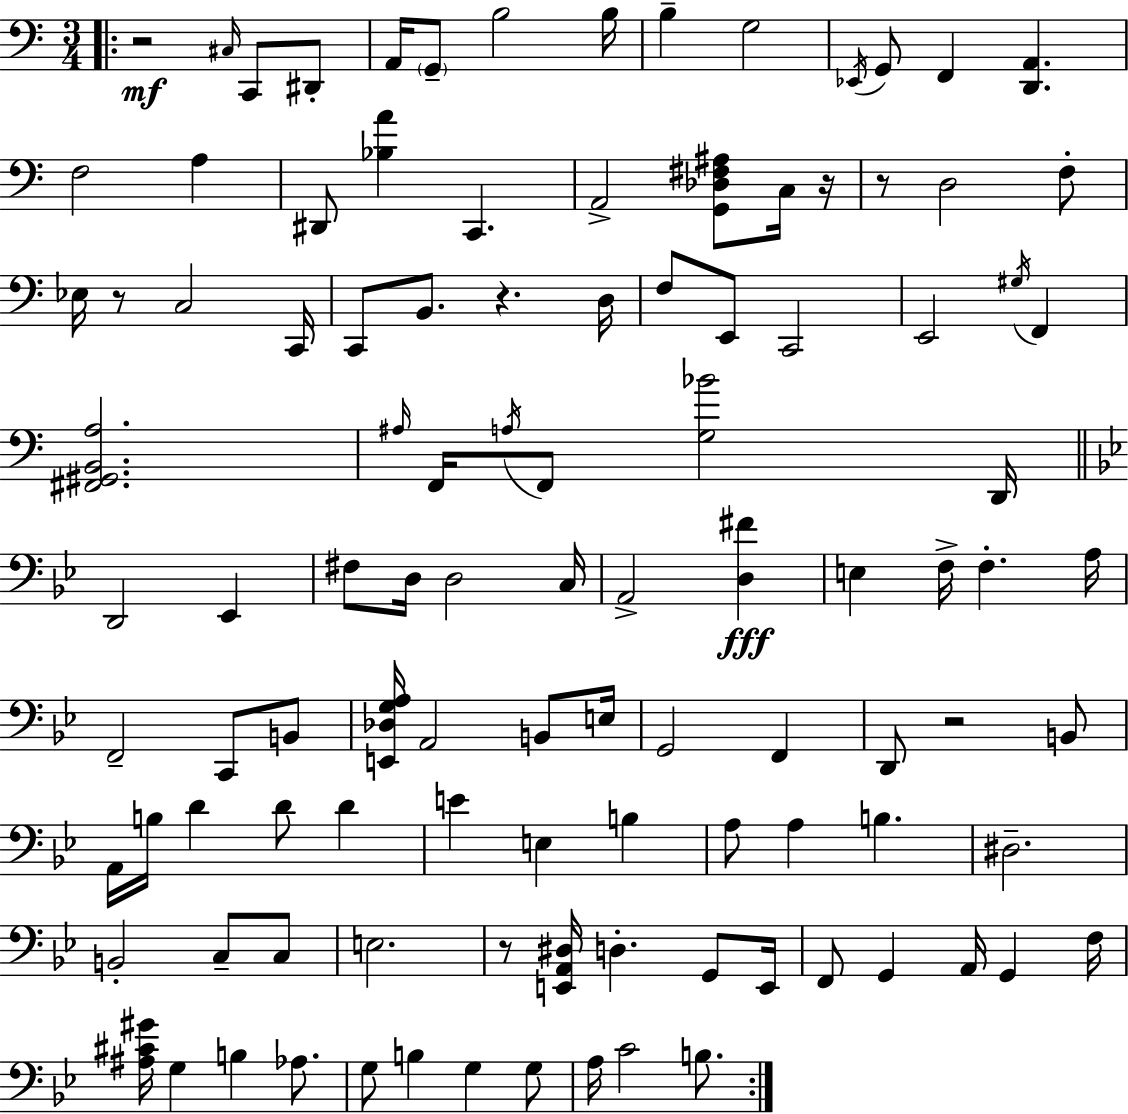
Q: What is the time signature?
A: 3/4